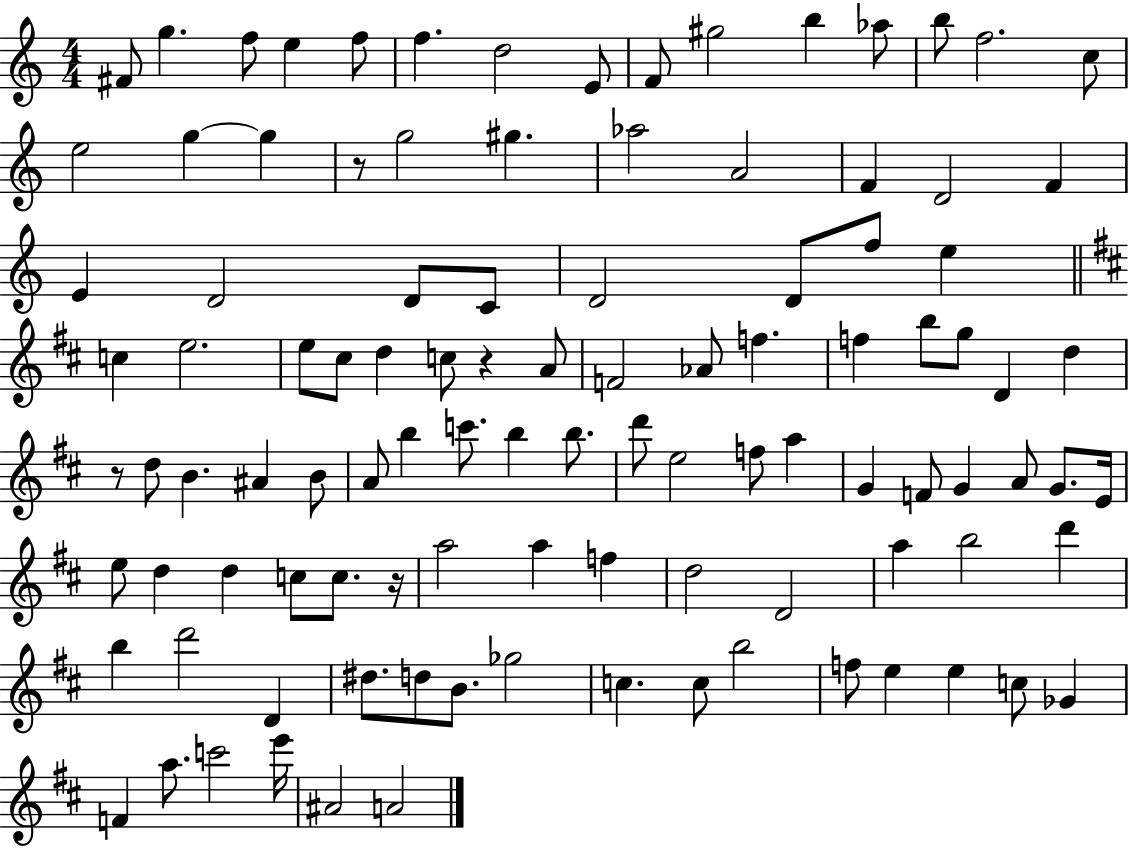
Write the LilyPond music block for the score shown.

{
  \clef treble
  \numericTimeSignature
  \time 4/4
  \key c \major
  fis'8 g''4. f''8 e''4 f''8 | f''4. d''2 e'8 | f'8 gis''2 b''4 aes''8 | b''8 f''2. c''8 | \break e''2 g''4~ g''4 | r8 g''2 gis''4. | aes''2 a'2 | f'4 d'2 f'4 | \break e'4 d'2 d'8 c'8 | d'2 d'8 f''8 e''4 | \bar "||" \break \key d \major c''4 e''2. | e''8 cis''8 d''4 c''8 r4 a'8 | f'2 aes'8 f''4. | f''4 b''8 g''8 d'4 d''4 | \break r8 d''8 b'4. ais'4 b'8 | a'8 b''4 c'''8. b''4 b''8. | d'''8 e''2 f''8 a''4 | g'4 f'8 g'4 a'8 g'8. e'16 | \break e''8 d''4 d''4 c''8 c''8. r16 | a''2 a''4 f''4 | d''2 d'2 | a''4 b''2 d'''4 | \break b''4 d'''2 d'4 | dis''8. d''8 b'8. ges''2 | c''4. c''8 b''2 | f''8 e''4 e''4 c''8 ges'4 | \break f'4 a''8. c'''2 e'''16 | ais'2 a'2 | \bar "|."
}